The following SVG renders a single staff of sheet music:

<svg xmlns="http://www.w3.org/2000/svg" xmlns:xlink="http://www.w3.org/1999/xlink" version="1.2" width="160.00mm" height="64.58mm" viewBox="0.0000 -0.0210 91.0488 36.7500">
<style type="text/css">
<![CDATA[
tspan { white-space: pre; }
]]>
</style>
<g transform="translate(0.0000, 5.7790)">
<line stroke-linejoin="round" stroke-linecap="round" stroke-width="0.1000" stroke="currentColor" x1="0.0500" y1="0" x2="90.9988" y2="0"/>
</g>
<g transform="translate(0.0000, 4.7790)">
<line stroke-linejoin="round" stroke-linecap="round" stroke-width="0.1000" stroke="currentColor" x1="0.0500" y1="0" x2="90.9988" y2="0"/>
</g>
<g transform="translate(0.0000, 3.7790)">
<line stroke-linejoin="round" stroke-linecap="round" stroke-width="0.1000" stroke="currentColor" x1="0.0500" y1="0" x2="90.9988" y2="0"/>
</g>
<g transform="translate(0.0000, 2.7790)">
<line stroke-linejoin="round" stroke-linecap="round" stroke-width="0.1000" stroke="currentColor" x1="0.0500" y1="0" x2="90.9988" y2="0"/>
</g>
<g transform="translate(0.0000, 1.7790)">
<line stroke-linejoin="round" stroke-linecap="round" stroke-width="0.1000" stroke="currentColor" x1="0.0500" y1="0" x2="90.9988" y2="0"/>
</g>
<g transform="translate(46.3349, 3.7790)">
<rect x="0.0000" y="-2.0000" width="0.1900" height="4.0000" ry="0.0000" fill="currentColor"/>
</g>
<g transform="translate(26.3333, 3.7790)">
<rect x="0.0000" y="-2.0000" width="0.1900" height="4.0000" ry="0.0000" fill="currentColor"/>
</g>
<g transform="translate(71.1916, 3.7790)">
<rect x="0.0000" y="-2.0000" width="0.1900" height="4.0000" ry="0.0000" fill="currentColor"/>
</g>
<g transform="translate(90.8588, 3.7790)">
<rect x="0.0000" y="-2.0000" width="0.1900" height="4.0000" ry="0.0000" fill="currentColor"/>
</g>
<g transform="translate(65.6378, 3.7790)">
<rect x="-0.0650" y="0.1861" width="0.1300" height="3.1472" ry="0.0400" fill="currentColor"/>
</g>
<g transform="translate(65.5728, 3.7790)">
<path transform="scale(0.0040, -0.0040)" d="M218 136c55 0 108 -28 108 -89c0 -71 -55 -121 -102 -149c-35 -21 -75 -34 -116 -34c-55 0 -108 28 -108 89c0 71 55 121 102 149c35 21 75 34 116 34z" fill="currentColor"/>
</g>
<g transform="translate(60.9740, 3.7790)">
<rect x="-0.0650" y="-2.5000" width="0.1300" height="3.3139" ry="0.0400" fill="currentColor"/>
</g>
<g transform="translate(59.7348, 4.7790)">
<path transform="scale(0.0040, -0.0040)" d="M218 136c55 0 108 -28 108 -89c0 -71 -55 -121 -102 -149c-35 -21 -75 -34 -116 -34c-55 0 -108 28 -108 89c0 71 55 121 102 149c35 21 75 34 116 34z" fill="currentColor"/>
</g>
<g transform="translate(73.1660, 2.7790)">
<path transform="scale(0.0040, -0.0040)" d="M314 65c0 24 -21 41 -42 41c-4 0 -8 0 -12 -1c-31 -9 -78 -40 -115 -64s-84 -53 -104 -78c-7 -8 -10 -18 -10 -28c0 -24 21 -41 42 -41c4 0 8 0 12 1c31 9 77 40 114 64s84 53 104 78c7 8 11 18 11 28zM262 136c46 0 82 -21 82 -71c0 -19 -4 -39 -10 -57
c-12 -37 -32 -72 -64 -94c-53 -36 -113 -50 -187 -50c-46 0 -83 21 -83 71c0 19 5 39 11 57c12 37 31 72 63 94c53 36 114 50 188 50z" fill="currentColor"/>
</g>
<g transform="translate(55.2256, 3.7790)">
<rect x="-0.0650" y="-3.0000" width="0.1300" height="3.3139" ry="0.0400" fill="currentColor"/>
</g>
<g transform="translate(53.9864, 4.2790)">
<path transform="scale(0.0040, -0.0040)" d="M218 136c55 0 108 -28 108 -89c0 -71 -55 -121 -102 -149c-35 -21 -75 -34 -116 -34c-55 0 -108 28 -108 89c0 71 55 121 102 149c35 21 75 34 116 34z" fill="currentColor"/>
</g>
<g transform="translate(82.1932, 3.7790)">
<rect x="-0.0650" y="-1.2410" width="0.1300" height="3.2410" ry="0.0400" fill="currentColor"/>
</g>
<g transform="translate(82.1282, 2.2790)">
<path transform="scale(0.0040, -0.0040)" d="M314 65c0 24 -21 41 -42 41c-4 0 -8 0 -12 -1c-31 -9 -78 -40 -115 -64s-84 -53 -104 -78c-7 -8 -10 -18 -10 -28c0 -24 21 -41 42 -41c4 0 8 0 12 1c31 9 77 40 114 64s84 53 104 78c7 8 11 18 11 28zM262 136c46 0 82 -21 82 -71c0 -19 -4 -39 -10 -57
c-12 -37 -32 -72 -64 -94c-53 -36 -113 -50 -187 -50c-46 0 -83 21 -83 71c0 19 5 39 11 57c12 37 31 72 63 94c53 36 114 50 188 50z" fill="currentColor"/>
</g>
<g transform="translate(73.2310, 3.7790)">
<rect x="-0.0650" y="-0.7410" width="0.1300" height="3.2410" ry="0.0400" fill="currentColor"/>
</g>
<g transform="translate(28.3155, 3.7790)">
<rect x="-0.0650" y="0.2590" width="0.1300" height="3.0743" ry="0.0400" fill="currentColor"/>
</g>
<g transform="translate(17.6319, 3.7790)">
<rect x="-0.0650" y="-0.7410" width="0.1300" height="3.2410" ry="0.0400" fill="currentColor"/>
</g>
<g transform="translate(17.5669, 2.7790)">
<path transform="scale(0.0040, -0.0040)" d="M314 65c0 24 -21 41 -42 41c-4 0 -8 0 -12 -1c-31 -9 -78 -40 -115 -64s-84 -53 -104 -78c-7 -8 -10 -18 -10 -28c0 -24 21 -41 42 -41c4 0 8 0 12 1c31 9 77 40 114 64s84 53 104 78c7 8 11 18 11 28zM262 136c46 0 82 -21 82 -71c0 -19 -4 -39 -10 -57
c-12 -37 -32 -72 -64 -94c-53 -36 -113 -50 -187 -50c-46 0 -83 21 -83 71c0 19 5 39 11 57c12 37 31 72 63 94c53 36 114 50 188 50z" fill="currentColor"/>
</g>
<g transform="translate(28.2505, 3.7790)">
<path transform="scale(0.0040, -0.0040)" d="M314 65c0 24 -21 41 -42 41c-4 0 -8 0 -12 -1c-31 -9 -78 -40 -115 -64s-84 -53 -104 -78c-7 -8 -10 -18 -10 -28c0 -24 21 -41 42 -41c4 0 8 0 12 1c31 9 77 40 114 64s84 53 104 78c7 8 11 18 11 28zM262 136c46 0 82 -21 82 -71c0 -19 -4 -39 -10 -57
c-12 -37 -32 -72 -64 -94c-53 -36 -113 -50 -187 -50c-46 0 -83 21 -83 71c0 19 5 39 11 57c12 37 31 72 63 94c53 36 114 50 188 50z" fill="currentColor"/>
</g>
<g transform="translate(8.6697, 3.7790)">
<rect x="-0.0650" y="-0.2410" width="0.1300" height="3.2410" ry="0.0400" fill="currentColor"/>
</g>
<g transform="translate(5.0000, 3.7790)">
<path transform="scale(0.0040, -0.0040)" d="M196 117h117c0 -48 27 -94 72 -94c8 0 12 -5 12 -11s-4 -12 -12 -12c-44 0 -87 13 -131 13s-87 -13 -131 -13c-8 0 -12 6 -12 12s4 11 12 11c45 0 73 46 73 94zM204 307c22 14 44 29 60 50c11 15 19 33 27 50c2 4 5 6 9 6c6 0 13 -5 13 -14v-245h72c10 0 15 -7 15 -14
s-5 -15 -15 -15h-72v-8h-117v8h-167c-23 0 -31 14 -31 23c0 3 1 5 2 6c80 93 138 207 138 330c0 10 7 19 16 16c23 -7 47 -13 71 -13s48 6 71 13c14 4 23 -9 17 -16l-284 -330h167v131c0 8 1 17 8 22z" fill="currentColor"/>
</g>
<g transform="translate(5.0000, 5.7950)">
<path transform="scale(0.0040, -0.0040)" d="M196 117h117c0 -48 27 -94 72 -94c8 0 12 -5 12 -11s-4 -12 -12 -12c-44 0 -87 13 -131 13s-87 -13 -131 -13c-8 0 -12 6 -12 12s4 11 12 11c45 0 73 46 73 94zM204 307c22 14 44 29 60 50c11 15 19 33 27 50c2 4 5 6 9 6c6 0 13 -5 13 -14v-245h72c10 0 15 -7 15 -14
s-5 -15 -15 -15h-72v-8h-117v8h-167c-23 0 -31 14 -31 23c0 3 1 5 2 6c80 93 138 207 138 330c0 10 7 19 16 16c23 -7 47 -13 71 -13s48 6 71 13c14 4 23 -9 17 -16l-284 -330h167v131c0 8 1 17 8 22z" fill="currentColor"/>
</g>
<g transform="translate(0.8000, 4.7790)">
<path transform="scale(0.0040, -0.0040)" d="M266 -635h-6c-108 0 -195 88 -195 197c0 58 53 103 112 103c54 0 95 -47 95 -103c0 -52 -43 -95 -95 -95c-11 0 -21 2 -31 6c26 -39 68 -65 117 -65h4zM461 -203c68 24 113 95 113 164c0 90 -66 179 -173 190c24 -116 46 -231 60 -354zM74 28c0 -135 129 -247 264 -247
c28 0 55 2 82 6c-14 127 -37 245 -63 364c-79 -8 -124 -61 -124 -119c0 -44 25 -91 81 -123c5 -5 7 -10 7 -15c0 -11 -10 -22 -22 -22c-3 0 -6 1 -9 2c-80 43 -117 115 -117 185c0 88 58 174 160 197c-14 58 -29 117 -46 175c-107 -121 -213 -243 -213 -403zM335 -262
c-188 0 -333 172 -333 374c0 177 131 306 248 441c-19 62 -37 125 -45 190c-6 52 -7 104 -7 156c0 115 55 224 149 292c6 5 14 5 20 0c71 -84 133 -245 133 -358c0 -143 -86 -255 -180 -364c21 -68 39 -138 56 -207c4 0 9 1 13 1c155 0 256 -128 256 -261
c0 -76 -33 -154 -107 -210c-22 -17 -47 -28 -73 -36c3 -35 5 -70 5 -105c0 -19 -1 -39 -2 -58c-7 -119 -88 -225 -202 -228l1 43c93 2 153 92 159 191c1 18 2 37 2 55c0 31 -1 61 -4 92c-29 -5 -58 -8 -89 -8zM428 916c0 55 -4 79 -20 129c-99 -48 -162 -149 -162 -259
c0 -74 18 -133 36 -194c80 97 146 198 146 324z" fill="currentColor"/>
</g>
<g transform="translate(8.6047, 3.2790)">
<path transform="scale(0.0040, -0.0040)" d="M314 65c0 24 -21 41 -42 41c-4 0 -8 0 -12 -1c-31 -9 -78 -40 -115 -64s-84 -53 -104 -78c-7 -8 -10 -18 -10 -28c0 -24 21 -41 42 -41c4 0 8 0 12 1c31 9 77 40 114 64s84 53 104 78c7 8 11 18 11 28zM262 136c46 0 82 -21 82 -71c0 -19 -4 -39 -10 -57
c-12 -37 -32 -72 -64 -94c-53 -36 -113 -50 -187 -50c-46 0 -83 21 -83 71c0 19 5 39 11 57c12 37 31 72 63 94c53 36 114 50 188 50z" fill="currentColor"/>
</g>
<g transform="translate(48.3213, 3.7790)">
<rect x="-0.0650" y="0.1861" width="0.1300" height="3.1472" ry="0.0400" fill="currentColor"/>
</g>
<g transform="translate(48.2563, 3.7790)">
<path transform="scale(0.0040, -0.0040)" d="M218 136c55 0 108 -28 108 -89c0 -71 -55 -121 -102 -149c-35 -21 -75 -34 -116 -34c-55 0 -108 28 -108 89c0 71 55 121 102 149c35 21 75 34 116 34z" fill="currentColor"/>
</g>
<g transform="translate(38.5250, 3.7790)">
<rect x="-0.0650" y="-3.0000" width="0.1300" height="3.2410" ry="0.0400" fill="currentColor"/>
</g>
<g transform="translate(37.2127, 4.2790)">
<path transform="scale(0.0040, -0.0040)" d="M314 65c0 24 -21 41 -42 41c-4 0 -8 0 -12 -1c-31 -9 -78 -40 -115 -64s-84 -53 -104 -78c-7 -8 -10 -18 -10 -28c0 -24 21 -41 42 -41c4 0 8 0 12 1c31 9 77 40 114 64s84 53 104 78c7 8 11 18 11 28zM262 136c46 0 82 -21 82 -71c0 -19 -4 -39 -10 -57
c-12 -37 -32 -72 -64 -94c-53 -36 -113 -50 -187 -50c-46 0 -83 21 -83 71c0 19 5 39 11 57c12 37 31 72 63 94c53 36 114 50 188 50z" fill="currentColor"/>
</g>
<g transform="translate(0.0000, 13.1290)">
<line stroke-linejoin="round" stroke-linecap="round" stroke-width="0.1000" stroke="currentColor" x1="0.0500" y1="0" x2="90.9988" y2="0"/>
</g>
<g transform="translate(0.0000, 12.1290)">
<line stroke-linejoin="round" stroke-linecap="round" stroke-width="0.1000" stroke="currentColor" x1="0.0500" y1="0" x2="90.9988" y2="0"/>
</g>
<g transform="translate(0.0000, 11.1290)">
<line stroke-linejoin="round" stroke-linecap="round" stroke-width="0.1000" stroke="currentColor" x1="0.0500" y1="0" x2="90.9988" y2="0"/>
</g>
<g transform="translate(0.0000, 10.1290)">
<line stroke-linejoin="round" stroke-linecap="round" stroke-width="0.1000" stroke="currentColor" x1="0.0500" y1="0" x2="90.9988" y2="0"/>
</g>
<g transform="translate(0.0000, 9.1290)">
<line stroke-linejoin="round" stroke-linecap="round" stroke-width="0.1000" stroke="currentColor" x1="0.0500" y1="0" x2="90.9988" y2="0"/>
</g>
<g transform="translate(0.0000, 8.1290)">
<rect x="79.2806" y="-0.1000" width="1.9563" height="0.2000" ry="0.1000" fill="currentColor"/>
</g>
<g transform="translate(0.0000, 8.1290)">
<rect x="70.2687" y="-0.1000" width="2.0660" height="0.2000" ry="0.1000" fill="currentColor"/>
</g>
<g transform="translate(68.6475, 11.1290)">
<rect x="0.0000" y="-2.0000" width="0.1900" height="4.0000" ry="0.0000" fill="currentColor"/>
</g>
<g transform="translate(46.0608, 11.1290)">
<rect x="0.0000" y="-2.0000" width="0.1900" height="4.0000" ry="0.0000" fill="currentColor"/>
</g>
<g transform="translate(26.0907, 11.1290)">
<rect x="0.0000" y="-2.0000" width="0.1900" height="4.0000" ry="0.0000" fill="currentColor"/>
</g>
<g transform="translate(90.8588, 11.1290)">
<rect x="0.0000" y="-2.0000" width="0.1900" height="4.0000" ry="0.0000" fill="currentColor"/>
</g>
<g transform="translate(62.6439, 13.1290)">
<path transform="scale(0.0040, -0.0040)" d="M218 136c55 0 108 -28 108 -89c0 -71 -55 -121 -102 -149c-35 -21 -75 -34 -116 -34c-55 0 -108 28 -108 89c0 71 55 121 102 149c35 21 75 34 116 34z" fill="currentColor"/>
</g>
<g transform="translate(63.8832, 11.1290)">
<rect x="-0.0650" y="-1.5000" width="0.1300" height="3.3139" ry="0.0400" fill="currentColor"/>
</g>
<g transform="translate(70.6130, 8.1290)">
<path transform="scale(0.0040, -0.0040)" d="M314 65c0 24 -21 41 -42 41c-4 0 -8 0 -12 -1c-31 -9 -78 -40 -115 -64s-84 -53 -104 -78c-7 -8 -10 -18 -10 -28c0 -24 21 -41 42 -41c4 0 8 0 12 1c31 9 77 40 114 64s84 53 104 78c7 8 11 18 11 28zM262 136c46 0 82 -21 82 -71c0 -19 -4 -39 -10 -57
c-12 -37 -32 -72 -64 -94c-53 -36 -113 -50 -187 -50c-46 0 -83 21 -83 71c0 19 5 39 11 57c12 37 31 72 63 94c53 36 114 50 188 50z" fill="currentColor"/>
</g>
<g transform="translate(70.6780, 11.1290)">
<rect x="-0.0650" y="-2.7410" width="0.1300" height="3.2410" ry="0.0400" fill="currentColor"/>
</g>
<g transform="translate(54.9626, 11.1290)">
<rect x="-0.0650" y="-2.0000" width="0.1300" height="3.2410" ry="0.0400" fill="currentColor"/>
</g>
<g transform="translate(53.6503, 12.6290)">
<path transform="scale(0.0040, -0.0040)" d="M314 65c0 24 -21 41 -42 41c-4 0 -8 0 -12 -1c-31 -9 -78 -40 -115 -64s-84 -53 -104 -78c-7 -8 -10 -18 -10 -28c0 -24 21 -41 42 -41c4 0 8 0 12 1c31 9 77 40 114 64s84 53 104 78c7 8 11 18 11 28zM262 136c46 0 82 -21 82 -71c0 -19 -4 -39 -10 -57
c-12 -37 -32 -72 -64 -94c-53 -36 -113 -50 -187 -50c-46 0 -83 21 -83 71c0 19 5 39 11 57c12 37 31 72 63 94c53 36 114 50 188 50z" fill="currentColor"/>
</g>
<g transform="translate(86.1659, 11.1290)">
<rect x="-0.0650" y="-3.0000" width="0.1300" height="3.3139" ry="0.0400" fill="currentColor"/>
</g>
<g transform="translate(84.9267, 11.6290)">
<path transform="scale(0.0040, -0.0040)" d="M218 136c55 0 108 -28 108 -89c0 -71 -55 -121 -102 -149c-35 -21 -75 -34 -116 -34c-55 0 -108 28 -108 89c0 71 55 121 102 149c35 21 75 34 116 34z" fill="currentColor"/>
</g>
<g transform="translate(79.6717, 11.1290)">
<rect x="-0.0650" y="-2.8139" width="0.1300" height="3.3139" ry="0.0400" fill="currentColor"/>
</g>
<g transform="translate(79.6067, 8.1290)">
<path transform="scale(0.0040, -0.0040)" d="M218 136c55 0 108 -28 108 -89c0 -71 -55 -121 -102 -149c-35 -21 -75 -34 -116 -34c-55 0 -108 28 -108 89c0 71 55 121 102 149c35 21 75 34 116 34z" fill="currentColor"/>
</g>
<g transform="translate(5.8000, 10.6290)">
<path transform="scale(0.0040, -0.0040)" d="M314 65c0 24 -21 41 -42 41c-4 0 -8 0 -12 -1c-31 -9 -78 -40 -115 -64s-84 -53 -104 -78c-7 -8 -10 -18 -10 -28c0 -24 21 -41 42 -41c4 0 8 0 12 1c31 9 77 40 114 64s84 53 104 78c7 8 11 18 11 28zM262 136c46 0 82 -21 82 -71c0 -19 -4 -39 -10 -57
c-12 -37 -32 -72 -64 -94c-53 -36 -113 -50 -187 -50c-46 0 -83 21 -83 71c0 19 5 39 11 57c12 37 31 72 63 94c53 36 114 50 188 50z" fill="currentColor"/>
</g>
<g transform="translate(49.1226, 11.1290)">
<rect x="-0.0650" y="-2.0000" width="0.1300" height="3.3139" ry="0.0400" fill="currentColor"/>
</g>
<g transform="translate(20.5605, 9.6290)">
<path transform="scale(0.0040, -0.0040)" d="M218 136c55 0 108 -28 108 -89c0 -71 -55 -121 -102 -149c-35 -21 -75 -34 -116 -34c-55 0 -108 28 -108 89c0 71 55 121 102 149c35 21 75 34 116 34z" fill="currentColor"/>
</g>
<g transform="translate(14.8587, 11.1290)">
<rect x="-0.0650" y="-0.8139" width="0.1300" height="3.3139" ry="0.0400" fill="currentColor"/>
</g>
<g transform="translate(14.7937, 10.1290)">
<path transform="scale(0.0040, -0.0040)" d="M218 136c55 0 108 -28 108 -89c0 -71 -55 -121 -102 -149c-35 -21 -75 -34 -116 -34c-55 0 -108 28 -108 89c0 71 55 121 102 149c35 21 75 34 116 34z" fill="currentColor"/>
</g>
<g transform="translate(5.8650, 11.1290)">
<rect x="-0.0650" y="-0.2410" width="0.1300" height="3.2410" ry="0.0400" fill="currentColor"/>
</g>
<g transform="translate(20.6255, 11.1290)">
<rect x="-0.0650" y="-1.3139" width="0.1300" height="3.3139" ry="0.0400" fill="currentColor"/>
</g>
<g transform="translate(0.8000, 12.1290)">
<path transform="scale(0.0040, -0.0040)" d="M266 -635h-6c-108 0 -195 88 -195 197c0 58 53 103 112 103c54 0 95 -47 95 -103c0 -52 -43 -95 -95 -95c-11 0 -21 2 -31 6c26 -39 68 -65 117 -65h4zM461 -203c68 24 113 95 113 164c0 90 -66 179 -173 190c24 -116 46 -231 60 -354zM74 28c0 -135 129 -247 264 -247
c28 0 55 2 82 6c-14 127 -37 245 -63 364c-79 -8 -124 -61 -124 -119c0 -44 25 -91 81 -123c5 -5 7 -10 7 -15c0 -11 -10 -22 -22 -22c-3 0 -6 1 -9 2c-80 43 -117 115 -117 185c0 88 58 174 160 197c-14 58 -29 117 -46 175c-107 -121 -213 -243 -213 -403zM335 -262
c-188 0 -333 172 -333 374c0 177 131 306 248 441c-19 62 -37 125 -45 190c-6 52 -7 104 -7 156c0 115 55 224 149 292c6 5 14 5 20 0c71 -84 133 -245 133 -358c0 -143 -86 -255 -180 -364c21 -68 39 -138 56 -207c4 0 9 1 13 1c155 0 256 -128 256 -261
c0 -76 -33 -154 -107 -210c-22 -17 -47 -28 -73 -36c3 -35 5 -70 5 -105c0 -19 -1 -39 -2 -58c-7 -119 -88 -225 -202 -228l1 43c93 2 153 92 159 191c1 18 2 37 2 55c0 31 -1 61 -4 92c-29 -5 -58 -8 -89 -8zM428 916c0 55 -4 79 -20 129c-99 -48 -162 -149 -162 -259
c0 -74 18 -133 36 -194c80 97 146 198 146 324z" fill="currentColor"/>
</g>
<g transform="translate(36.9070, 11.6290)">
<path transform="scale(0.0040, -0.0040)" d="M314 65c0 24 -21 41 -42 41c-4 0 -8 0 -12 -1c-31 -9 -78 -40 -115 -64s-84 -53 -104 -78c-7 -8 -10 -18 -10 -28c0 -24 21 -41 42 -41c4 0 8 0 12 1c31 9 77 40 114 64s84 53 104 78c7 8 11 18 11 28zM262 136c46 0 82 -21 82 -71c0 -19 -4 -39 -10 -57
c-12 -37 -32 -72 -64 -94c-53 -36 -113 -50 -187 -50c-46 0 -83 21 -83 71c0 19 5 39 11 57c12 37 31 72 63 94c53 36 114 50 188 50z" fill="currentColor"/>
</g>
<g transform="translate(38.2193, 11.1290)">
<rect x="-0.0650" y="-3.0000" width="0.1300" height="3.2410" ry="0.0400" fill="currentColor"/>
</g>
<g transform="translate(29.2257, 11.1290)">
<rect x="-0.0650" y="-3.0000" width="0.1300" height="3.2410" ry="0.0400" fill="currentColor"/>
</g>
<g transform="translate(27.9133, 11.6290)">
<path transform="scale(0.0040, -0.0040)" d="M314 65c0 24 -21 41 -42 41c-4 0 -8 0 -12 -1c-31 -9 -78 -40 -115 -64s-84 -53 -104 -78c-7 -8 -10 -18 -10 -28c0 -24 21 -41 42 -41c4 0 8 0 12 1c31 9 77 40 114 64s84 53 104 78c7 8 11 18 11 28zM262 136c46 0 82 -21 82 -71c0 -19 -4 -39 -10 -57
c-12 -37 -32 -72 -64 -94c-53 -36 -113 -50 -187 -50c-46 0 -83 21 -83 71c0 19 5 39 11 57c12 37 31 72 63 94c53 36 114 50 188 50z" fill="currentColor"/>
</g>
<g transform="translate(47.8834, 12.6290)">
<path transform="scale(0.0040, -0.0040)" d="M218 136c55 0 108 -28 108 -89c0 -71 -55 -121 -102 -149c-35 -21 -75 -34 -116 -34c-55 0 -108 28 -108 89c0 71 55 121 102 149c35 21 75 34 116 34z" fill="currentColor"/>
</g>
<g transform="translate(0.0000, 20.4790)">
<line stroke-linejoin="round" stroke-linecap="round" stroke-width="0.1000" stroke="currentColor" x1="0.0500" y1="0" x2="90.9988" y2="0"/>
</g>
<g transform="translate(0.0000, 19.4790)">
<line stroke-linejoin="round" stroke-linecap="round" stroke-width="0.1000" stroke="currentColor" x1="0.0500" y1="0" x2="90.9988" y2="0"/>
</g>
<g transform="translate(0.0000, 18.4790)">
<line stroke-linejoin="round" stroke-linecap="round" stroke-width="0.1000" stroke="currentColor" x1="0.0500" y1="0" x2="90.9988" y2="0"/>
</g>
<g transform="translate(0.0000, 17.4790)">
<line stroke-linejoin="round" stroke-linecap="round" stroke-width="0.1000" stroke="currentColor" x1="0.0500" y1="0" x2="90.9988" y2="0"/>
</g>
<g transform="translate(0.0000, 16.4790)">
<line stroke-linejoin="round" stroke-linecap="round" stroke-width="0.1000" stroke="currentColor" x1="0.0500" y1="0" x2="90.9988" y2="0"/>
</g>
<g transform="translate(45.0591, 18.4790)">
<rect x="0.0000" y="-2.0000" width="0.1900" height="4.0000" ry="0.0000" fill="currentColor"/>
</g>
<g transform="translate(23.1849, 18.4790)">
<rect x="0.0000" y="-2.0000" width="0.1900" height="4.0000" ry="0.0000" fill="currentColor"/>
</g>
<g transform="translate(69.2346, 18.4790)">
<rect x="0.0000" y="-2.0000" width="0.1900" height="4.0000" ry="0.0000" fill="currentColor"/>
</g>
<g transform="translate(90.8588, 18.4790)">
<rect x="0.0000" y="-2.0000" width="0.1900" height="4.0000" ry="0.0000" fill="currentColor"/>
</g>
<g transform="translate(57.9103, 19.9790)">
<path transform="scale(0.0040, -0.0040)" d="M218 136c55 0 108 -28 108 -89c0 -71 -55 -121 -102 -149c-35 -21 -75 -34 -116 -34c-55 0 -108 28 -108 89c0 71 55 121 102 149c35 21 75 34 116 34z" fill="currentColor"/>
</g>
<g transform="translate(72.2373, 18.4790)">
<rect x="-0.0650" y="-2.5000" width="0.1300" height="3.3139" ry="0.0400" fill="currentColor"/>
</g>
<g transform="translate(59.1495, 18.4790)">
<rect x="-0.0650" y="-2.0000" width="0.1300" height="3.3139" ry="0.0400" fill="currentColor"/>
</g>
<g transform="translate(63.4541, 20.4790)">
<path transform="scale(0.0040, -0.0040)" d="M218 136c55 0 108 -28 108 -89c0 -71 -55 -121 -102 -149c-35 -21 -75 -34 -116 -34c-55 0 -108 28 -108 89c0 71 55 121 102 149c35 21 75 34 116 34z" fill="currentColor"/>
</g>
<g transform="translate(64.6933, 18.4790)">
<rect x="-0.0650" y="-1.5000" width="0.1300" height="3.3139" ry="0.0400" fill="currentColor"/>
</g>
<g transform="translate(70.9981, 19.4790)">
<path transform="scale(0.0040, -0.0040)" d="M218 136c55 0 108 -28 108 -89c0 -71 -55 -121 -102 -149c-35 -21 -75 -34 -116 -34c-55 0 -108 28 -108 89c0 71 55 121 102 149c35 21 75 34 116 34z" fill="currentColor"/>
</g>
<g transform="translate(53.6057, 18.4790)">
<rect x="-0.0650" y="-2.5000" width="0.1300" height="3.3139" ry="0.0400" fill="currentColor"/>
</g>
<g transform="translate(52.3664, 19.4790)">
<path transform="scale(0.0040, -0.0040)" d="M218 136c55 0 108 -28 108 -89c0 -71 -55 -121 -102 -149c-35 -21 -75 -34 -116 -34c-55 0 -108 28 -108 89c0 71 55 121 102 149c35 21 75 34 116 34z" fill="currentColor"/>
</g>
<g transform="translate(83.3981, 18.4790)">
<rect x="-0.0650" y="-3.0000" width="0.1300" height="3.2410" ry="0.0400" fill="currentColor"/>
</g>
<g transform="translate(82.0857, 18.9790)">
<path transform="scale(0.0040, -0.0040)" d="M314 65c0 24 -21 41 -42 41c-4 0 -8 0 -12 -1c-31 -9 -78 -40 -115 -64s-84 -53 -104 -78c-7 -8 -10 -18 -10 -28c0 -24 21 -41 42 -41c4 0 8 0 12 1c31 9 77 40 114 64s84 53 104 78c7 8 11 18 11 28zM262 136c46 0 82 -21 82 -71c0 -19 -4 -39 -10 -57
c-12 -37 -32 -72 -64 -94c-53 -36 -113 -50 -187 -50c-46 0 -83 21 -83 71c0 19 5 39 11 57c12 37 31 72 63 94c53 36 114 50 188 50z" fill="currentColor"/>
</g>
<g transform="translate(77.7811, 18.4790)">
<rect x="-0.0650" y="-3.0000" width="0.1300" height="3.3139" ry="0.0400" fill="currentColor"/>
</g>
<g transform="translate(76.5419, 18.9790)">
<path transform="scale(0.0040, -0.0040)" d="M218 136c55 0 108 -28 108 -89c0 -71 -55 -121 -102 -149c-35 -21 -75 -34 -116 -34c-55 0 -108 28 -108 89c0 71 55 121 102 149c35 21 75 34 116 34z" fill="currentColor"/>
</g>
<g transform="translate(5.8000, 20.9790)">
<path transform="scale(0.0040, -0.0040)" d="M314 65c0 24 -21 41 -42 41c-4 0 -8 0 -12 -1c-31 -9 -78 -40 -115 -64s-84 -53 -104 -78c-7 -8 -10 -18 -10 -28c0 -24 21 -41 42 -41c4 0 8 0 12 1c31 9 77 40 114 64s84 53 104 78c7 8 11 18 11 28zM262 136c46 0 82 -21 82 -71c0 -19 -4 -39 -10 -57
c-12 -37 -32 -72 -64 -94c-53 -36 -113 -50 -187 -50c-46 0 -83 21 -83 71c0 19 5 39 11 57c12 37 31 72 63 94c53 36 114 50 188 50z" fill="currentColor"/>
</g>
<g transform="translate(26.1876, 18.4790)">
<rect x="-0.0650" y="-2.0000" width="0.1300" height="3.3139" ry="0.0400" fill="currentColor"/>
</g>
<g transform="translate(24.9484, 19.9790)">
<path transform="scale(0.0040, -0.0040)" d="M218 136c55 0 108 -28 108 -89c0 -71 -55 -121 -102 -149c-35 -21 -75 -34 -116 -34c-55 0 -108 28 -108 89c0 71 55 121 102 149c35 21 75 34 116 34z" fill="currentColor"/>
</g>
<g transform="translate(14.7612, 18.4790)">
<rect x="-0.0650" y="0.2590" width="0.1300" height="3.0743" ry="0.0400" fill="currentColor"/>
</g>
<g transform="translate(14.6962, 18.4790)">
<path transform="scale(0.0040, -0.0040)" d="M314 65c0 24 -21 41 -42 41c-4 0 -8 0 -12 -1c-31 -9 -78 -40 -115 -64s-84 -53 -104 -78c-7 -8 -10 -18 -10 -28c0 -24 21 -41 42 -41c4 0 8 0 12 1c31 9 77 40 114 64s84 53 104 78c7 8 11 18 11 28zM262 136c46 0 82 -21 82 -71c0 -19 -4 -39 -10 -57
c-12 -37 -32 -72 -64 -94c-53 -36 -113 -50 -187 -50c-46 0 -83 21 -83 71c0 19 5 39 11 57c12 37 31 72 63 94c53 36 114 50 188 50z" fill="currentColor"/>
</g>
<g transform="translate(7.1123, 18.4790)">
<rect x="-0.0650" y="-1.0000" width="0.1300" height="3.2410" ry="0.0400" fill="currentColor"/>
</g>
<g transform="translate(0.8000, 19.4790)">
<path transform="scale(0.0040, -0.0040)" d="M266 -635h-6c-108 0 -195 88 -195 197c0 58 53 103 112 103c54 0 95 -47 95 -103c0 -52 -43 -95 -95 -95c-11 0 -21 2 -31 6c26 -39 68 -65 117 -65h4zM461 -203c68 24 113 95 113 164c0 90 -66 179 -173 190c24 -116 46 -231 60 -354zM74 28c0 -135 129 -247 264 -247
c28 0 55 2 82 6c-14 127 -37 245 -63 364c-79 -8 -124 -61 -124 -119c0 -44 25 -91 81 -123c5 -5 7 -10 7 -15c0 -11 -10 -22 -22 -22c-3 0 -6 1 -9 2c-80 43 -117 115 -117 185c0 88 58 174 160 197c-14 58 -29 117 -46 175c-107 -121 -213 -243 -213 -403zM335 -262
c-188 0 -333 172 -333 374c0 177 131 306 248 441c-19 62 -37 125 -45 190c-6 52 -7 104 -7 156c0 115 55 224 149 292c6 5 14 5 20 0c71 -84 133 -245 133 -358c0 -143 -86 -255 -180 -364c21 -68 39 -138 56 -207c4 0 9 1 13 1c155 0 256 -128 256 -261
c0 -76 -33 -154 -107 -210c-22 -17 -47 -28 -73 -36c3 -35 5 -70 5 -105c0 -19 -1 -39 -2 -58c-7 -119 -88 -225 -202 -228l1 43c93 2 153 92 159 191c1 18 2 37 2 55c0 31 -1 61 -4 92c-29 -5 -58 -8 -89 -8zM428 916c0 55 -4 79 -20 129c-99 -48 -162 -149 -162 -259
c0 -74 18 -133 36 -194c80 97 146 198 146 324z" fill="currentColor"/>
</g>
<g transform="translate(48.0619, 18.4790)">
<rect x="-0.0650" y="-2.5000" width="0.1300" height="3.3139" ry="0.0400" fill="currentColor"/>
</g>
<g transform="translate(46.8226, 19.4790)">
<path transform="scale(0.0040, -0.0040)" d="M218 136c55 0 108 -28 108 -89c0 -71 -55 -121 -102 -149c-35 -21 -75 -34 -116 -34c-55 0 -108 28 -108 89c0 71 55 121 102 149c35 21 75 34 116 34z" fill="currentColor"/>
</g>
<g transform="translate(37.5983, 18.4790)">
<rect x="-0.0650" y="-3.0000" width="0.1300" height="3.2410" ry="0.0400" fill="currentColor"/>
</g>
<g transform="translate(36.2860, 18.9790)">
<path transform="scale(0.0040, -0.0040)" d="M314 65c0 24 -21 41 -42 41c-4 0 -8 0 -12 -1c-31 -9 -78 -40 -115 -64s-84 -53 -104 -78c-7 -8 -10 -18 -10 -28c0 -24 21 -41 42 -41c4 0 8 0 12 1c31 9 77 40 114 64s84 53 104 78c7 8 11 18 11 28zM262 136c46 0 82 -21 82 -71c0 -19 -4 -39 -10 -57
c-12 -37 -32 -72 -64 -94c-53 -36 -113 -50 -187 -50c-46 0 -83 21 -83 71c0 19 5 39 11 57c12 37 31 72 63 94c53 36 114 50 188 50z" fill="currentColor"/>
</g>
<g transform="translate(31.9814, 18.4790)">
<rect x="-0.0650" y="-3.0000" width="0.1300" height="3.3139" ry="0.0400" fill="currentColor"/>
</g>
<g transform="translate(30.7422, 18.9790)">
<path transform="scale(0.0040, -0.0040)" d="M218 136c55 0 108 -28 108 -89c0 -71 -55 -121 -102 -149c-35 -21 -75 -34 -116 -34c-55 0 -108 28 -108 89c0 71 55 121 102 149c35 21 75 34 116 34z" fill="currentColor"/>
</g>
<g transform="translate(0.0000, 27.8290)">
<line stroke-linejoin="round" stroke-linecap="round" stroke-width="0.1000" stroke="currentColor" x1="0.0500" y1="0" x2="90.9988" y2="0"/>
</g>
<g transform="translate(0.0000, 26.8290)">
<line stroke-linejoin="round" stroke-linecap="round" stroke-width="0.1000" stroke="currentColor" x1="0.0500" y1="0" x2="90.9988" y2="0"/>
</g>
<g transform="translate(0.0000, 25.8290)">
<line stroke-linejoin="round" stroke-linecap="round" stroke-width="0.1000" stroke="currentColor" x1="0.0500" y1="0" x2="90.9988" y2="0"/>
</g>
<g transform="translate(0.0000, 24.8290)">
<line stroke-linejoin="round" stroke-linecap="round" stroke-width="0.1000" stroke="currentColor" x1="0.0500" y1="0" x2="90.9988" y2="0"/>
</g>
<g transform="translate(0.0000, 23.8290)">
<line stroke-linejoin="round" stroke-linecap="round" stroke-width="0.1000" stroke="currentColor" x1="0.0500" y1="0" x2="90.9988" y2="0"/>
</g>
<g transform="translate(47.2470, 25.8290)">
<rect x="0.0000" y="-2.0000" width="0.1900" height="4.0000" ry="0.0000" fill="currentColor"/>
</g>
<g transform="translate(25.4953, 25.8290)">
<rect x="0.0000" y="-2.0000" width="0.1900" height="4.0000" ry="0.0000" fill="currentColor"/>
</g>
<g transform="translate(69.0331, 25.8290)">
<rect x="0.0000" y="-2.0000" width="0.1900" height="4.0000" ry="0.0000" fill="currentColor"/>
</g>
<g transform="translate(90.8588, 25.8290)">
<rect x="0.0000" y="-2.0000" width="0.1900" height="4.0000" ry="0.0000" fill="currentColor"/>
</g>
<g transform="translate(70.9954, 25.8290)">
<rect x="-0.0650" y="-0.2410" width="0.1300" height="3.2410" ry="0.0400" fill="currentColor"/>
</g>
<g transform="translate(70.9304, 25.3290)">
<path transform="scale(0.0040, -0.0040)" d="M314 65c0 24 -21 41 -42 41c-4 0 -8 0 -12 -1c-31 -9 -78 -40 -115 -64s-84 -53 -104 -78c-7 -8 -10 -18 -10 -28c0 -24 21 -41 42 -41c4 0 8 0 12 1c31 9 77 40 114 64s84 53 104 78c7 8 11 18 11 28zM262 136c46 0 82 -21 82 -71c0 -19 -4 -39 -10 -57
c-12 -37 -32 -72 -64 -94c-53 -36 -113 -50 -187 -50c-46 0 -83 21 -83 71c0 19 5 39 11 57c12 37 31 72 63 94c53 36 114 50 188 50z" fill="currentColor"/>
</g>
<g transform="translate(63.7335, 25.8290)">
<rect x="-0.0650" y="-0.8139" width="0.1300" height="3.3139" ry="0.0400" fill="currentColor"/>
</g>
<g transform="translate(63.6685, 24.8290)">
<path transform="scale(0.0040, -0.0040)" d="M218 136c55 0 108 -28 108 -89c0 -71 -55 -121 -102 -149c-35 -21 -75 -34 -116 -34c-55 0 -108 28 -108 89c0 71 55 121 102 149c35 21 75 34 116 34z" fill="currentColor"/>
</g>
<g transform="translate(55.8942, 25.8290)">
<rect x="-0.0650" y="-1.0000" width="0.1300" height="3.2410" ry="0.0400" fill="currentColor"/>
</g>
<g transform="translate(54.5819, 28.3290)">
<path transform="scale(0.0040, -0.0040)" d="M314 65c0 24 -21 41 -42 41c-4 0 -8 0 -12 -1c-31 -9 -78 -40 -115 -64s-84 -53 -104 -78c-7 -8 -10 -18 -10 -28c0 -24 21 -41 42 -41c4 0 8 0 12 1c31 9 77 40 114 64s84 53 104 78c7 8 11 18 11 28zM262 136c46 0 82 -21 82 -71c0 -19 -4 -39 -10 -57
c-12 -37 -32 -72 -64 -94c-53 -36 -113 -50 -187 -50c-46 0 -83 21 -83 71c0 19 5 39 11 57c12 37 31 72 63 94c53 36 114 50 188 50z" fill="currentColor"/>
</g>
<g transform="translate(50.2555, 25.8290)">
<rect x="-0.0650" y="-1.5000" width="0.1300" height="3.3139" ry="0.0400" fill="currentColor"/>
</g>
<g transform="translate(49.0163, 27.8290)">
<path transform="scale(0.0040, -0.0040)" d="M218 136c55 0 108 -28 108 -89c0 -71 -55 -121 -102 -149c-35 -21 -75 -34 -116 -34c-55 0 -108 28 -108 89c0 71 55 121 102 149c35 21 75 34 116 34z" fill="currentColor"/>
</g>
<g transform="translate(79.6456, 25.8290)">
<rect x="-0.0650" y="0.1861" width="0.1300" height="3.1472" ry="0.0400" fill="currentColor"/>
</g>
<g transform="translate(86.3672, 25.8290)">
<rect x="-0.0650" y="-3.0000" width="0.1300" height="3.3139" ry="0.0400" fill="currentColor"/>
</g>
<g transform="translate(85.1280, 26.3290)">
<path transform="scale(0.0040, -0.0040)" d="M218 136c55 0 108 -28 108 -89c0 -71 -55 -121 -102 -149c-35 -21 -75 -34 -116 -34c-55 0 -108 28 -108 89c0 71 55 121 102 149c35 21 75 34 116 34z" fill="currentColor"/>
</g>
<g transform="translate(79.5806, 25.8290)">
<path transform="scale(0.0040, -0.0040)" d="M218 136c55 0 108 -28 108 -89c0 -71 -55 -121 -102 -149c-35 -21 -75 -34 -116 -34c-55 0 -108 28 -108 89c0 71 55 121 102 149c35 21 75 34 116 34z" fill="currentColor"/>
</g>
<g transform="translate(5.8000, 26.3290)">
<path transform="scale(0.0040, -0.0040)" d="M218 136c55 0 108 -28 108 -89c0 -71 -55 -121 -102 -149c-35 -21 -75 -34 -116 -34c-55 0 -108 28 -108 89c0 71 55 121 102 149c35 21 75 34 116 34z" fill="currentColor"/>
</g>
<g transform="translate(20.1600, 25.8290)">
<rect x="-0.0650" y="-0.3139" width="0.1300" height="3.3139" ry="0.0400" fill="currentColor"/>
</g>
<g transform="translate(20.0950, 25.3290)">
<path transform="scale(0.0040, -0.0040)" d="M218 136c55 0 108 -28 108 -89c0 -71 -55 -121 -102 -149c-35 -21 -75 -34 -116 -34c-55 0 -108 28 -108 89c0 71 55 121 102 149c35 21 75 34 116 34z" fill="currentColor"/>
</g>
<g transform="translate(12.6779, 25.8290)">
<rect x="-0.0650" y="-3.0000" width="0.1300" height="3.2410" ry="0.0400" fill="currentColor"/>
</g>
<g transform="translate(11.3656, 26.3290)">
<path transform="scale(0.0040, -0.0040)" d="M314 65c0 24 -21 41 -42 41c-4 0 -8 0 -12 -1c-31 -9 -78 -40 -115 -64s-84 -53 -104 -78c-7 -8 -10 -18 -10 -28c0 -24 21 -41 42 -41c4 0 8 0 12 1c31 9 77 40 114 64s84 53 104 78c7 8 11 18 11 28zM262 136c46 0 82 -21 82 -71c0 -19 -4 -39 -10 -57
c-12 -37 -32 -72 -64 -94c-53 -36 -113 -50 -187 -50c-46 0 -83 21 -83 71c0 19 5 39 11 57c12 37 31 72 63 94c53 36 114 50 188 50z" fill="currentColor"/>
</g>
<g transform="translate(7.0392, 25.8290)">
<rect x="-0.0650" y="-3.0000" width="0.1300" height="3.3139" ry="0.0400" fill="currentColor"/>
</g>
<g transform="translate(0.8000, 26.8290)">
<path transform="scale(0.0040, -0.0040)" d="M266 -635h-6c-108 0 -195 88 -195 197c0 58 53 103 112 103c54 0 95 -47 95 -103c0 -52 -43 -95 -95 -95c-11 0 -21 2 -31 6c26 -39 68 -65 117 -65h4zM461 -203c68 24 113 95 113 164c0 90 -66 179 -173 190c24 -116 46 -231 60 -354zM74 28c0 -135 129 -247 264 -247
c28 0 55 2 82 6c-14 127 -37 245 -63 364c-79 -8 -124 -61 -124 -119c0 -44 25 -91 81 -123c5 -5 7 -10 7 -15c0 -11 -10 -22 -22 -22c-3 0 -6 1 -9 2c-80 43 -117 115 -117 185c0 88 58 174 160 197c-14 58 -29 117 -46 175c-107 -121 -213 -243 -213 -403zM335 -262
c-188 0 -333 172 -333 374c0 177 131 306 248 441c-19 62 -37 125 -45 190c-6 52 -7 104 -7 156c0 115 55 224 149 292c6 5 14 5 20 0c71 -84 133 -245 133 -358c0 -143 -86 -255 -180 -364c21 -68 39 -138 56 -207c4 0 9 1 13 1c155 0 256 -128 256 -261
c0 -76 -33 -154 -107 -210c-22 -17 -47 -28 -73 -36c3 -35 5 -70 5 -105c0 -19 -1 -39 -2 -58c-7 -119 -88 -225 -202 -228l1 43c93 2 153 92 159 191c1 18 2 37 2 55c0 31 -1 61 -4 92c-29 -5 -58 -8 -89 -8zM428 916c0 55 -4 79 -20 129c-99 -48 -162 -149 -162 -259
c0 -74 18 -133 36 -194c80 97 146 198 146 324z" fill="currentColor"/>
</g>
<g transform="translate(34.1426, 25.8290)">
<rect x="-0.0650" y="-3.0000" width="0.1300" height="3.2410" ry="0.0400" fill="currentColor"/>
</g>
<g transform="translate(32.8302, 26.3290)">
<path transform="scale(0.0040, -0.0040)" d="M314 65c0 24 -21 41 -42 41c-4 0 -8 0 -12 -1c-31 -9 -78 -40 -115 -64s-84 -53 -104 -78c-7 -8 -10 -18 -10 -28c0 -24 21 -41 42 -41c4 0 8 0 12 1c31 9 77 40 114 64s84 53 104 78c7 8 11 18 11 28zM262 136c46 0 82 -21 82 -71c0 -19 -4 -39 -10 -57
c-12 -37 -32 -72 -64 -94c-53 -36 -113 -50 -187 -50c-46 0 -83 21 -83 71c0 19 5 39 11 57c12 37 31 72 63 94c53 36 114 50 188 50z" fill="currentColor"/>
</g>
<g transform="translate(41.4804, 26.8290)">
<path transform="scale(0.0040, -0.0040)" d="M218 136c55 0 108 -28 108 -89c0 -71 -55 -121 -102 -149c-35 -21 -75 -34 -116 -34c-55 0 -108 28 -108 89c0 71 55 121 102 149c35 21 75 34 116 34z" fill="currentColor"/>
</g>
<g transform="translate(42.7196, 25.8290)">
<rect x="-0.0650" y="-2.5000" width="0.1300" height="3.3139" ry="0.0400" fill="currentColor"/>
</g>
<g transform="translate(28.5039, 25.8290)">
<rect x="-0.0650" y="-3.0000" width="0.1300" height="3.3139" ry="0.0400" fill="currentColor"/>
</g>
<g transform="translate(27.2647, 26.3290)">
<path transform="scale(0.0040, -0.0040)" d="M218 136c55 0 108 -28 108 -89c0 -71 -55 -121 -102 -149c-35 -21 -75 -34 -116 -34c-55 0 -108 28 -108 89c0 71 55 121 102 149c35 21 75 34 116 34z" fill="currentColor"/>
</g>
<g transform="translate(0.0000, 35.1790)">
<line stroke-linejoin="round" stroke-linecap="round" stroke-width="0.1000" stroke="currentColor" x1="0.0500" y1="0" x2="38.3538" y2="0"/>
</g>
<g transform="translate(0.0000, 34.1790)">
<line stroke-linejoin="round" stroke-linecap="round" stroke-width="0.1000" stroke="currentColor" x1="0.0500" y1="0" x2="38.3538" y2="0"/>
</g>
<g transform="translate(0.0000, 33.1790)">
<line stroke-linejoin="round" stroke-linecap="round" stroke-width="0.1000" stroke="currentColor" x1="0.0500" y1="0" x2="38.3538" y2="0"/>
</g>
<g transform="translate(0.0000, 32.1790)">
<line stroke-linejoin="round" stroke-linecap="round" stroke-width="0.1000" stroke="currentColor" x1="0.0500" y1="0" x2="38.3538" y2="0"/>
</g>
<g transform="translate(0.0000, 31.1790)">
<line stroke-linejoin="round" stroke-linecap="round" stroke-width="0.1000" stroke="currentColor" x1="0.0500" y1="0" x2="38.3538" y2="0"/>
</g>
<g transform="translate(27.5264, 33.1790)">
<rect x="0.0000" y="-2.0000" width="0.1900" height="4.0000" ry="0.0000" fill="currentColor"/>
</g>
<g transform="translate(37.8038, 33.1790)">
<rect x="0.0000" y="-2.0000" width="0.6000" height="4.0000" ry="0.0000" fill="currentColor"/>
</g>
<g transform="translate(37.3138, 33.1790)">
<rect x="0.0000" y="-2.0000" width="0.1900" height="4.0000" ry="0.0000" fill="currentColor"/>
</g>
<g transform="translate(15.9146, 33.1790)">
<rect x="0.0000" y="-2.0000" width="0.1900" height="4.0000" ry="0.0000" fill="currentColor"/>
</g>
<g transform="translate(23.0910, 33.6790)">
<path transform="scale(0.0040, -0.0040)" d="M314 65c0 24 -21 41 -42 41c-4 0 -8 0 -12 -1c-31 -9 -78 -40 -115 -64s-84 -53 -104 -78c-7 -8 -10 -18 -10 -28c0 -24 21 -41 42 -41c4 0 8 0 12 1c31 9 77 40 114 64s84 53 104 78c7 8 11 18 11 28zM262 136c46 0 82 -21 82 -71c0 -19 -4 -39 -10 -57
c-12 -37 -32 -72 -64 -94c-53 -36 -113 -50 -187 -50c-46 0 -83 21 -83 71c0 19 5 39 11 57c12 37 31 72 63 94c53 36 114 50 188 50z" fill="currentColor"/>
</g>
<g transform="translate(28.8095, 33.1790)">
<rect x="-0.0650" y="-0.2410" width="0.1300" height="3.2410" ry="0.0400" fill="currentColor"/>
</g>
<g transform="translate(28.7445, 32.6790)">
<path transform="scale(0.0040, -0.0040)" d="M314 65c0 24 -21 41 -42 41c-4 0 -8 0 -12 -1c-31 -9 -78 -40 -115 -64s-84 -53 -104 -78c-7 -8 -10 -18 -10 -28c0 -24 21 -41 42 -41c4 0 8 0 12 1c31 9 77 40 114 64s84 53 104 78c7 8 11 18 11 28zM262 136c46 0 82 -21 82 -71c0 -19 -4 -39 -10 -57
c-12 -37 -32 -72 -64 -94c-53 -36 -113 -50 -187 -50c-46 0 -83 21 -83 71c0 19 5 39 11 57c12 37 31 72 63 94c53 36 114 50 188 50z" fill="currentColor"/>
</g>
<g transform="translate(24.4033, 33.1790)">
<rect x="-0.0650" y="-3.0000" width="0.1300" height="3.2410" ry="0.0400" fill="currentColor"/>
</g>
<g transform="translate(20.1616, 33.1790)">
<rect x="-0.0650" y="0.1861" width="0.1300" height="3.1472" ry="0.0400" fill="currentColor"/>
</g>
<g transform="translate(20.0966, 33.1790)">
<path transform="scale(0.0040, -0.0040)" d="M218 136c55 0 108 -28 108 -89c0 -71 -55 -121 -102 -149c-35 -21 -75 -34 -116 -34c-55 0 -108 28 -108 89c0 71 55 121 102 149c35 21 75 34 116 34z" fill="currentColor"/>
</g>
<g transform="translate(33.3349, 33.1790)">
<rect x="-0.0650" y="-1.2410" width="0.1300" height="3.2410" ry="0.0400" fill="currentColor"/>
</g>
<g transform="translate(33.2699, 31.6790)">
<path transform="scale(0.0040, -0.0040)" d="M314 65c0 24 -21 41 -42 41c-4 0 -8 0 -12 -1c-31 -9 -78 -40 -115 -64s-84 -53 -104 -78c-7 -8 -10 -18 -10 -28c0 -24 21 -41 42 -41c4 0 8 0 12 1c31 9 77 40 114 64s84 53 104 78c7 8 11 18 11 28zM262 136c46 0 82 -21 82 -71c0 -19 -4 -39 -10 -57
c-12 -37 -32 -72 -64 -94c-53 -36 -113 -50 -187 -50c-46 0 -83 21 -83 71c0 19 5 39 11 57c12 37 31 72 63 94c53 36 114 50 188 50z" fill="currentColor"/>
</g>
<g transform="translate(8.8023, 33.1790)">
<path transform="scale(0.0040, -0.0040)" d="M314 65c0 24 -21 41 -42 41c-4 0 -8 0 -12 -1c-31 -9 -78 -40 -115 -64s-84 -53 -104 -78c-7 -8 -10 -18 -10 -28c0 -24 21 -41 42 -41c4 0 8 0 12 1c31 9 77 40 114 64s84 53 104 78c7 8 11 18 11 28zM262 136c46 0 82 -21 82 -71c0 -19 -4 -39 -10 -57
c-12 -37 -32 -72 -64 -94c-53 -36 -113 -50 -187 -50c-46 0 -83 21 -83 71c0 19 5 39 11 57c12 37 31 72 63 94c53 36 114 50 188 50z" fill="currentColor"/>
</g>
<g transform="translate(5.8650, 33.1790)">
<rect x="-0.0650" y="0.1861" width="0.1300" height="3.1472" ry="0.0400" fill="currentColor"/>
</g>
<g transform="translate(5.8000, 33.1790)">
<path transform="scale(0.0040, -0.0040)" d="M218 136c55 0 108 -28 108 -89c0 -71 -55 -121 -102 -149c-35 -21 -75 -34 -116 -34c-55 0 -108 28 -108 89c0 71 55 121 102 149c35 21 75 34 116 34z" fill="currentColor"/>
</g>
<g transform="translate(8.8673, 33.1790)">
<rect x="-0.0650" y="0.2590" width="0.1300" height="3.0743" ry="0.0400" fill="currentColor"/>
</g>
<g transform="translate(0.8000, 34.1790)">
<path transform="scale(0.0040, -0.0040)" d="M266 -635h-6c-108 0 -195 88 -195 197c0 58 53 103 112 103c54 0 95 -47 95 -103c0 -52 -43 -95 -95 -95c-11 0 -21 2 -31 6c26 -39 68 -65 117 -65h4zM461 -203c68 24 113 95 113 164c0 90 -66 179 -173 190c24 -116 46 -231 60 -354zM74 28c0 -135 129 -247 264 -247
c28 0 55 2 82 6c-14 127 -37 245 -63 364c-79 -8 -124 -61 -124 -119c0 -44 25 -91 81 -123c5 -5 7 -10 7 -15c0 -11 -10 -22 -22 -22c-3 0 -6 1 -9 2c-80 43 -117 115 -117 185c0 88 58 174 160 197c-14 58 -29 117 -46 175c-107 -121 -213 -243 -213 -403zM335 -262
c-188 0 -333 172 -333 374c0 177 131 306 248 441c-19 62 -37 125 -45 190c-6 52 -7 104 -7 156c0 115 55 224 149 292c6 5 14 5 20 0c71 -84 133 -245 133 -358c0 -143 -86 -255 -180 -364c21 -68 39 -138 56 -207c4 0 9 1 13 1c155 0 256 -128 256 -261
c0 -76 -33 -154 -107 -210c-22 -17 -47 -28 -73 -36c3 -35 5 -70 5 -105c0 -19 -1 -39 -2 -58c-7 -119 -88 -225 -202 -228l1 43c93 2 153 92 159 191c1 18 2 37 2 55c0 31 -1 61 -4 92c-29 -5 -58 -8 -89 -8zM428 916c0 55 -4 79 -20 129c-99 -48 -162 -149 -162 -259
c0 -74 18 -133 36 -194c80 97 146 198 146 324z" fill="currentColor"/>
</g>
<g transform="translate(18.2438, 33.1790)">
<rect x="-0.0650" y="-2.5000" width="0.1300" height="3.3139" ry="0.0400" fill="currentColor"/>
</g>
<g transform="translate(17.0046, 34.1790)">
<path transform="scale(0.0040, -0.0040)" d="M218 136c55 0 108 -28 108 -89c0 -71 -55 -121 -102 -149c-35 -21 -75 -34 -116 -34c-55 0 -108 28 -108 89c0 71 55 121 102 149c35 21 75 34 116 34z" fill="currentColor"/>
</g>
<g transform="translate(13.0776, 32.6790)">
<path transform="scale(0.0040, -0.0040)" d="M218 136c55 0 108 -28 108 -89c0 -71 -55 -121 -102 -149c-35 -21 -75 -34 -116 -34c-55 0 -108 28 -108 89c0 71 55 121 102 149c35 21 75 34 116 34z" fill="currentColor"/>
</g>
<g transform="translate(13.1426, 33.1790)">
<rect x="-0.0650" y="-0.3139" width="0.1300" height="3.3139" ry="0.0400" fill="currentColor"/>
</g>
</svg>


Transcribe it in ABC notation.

X:1
T:
M:4/4
L:1/8
K:C
c4 d4 | B4 A4 | B2 A2 G2 B2 | d4 e4 |
c4 d2 e2 | A4 A4 | F2 F4 E2 | a4 a2 A2 |
D4 B4 | F2 A2 A4 | G2 G2 F2 E2 | G2 A2 A4 |
A2 A4 c2 | A2 A4 G2 | E2 D4 d2 | c4 B2 A2 |
B2 B4 c2 | G2 B2 A4 | c4 e4 |]